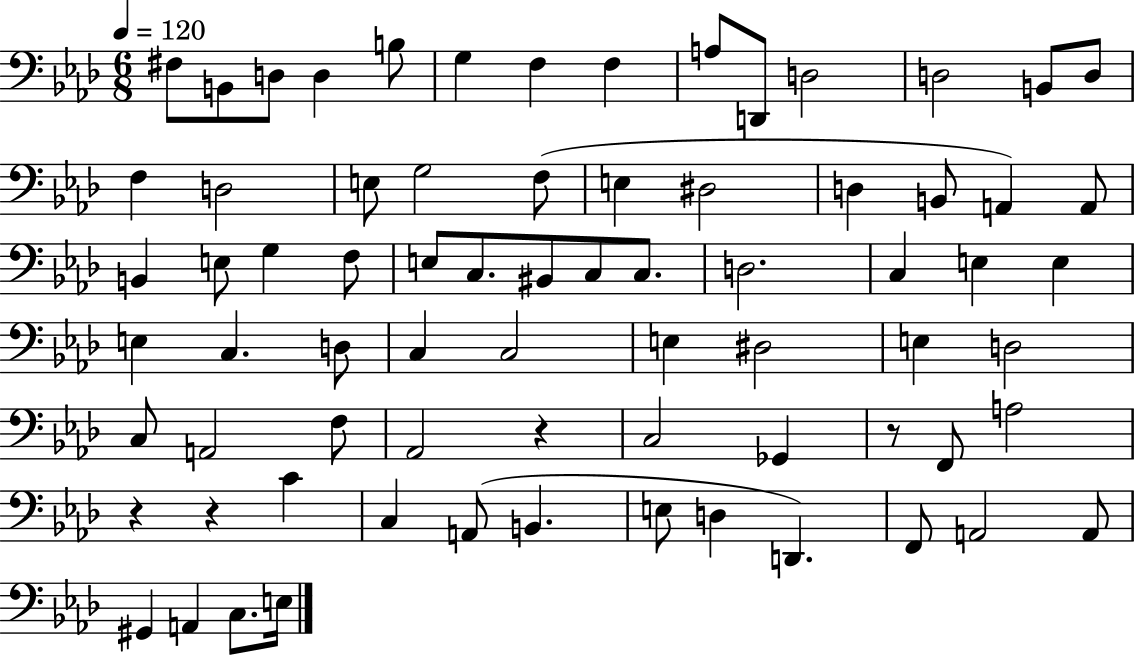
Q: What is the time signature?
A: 6/8